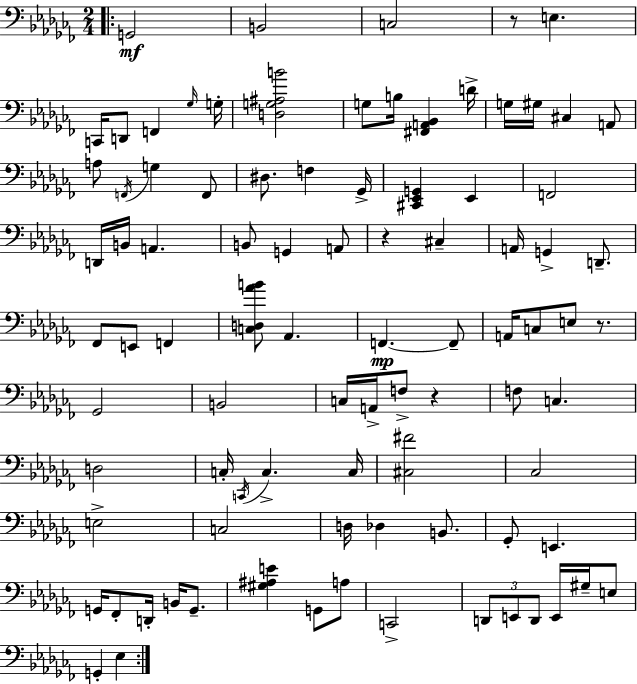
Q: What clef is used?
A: bass